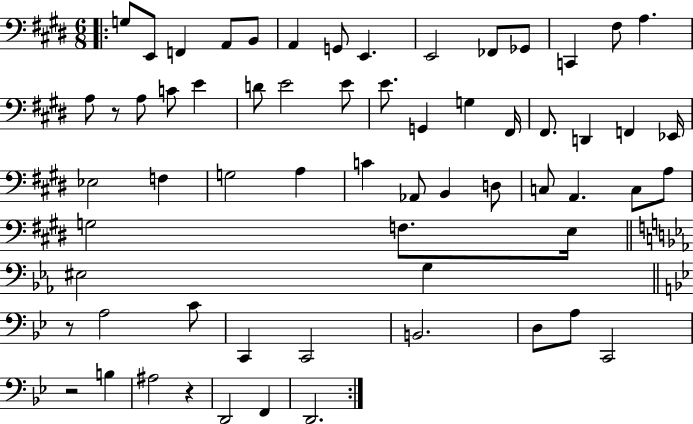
{
  \clef bass
  \numericTimeSignature
  \time 6/8
  \key e \major
  \repeat volta 2 { \bar ".|:" g8 e,8 f,4 a,8 b,8 | a,4 g,8 e,4. | e,2 fes,8 ges,8 | c,4 fis8 a4. | \break a8 r8 a8 c'8 e'4 | d'8 e'2 e'8 | e'8. g,4 g4 fis,16 | fis,8. d,4 f,4 ees,16 | \break ees2 f4 | g2 a4 | c'4 aes,8 b,4 d8 | c8 a,4. c8 a8 | \break g2 f8. e16 | \bar "||" \break \key c \minor eis2 g4 | \bar "||" \break \key bes \major r8 a2 c'8 | c,4 c,2 | b,2. | d8 a8 c,2 | \break r2 b4 | ais2 r4 | d,2 f,4 | d,2. | \break }
}